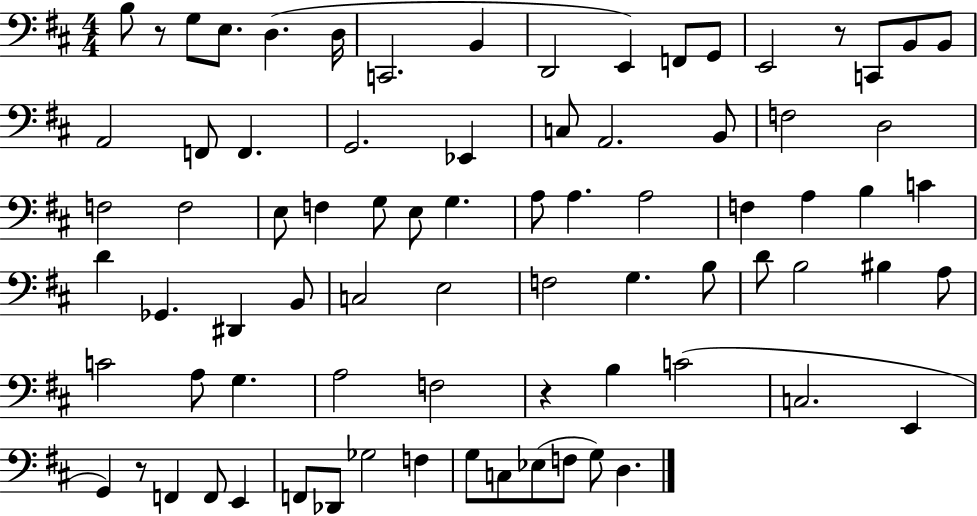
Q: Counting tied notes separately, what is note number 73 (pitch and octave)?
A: F3